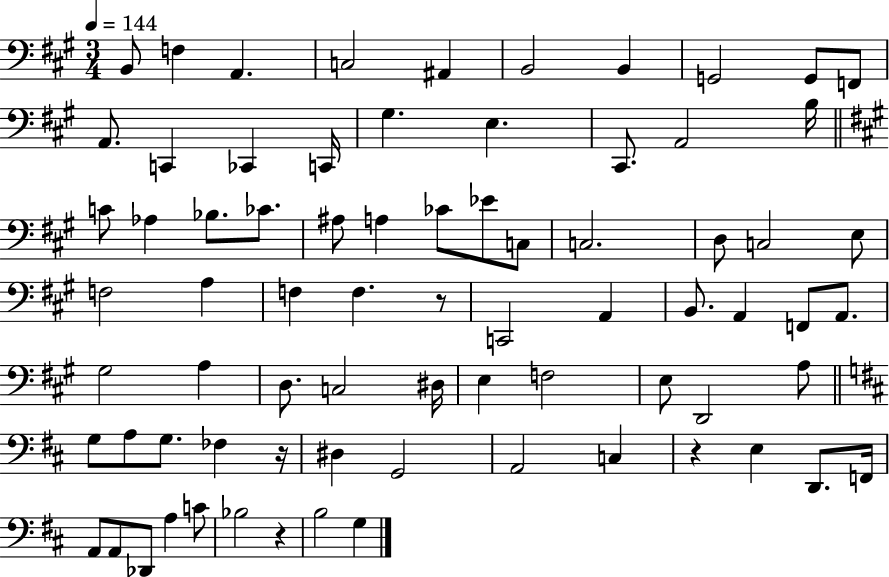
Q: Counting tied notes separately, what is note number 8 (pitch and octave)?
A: G2